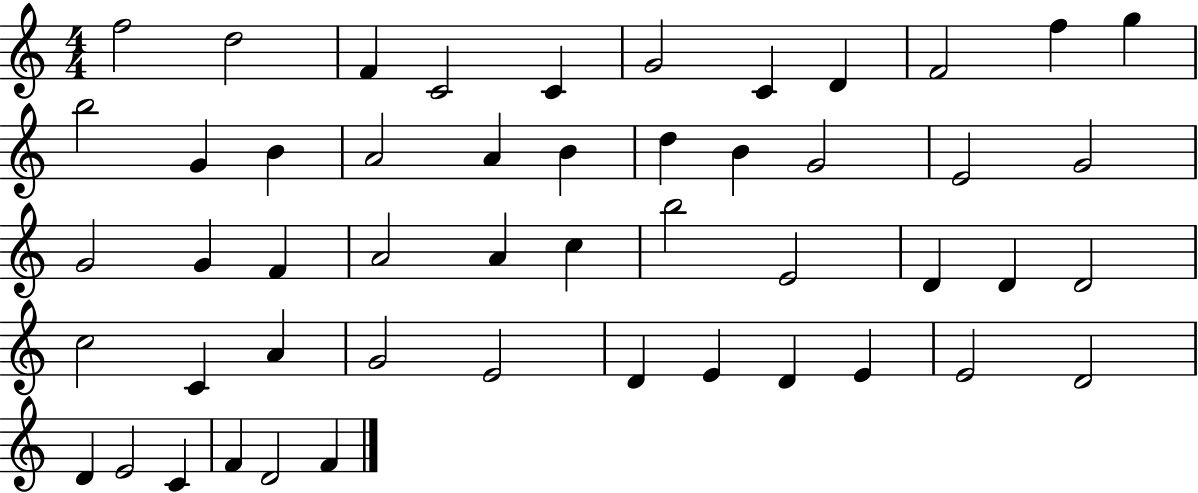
F5/h D5/h F4/q C4/h C4/q G4/h C4/q D4/q F4/h F5/q G5/q B5/h G4/q B4/q A4/h A4/q B4/q D5/q B4/q G4/h E4/h G4/h G4/h G4/q F4/q A4/h A4/q C5/q B5/h E4/h D4/q D4/q D4/h C5/h C4/q A4/q G4/h E4/h D4/q E4/q D4/q E4/q E4/h D4/h D4/q E4/h C4/q F4/q D4/h F4/q